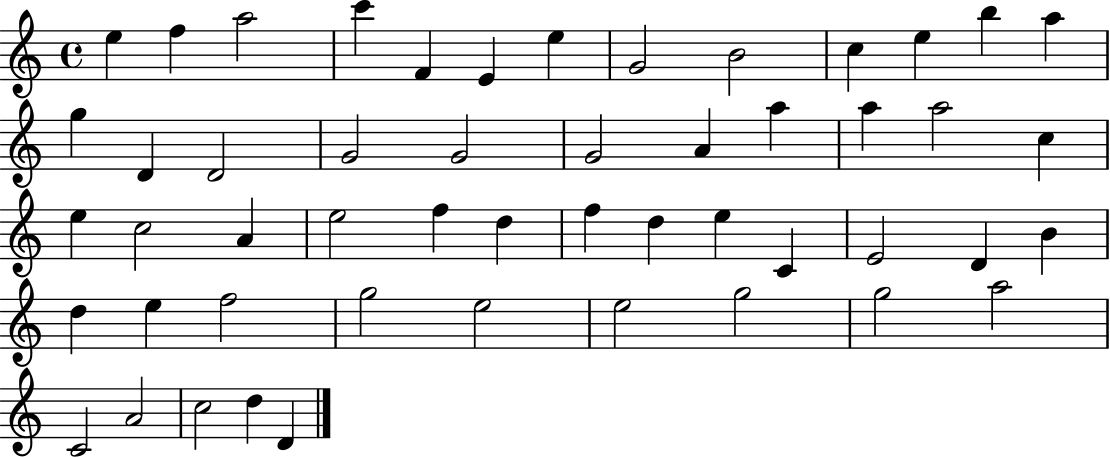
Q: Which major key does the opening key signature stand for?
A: C major